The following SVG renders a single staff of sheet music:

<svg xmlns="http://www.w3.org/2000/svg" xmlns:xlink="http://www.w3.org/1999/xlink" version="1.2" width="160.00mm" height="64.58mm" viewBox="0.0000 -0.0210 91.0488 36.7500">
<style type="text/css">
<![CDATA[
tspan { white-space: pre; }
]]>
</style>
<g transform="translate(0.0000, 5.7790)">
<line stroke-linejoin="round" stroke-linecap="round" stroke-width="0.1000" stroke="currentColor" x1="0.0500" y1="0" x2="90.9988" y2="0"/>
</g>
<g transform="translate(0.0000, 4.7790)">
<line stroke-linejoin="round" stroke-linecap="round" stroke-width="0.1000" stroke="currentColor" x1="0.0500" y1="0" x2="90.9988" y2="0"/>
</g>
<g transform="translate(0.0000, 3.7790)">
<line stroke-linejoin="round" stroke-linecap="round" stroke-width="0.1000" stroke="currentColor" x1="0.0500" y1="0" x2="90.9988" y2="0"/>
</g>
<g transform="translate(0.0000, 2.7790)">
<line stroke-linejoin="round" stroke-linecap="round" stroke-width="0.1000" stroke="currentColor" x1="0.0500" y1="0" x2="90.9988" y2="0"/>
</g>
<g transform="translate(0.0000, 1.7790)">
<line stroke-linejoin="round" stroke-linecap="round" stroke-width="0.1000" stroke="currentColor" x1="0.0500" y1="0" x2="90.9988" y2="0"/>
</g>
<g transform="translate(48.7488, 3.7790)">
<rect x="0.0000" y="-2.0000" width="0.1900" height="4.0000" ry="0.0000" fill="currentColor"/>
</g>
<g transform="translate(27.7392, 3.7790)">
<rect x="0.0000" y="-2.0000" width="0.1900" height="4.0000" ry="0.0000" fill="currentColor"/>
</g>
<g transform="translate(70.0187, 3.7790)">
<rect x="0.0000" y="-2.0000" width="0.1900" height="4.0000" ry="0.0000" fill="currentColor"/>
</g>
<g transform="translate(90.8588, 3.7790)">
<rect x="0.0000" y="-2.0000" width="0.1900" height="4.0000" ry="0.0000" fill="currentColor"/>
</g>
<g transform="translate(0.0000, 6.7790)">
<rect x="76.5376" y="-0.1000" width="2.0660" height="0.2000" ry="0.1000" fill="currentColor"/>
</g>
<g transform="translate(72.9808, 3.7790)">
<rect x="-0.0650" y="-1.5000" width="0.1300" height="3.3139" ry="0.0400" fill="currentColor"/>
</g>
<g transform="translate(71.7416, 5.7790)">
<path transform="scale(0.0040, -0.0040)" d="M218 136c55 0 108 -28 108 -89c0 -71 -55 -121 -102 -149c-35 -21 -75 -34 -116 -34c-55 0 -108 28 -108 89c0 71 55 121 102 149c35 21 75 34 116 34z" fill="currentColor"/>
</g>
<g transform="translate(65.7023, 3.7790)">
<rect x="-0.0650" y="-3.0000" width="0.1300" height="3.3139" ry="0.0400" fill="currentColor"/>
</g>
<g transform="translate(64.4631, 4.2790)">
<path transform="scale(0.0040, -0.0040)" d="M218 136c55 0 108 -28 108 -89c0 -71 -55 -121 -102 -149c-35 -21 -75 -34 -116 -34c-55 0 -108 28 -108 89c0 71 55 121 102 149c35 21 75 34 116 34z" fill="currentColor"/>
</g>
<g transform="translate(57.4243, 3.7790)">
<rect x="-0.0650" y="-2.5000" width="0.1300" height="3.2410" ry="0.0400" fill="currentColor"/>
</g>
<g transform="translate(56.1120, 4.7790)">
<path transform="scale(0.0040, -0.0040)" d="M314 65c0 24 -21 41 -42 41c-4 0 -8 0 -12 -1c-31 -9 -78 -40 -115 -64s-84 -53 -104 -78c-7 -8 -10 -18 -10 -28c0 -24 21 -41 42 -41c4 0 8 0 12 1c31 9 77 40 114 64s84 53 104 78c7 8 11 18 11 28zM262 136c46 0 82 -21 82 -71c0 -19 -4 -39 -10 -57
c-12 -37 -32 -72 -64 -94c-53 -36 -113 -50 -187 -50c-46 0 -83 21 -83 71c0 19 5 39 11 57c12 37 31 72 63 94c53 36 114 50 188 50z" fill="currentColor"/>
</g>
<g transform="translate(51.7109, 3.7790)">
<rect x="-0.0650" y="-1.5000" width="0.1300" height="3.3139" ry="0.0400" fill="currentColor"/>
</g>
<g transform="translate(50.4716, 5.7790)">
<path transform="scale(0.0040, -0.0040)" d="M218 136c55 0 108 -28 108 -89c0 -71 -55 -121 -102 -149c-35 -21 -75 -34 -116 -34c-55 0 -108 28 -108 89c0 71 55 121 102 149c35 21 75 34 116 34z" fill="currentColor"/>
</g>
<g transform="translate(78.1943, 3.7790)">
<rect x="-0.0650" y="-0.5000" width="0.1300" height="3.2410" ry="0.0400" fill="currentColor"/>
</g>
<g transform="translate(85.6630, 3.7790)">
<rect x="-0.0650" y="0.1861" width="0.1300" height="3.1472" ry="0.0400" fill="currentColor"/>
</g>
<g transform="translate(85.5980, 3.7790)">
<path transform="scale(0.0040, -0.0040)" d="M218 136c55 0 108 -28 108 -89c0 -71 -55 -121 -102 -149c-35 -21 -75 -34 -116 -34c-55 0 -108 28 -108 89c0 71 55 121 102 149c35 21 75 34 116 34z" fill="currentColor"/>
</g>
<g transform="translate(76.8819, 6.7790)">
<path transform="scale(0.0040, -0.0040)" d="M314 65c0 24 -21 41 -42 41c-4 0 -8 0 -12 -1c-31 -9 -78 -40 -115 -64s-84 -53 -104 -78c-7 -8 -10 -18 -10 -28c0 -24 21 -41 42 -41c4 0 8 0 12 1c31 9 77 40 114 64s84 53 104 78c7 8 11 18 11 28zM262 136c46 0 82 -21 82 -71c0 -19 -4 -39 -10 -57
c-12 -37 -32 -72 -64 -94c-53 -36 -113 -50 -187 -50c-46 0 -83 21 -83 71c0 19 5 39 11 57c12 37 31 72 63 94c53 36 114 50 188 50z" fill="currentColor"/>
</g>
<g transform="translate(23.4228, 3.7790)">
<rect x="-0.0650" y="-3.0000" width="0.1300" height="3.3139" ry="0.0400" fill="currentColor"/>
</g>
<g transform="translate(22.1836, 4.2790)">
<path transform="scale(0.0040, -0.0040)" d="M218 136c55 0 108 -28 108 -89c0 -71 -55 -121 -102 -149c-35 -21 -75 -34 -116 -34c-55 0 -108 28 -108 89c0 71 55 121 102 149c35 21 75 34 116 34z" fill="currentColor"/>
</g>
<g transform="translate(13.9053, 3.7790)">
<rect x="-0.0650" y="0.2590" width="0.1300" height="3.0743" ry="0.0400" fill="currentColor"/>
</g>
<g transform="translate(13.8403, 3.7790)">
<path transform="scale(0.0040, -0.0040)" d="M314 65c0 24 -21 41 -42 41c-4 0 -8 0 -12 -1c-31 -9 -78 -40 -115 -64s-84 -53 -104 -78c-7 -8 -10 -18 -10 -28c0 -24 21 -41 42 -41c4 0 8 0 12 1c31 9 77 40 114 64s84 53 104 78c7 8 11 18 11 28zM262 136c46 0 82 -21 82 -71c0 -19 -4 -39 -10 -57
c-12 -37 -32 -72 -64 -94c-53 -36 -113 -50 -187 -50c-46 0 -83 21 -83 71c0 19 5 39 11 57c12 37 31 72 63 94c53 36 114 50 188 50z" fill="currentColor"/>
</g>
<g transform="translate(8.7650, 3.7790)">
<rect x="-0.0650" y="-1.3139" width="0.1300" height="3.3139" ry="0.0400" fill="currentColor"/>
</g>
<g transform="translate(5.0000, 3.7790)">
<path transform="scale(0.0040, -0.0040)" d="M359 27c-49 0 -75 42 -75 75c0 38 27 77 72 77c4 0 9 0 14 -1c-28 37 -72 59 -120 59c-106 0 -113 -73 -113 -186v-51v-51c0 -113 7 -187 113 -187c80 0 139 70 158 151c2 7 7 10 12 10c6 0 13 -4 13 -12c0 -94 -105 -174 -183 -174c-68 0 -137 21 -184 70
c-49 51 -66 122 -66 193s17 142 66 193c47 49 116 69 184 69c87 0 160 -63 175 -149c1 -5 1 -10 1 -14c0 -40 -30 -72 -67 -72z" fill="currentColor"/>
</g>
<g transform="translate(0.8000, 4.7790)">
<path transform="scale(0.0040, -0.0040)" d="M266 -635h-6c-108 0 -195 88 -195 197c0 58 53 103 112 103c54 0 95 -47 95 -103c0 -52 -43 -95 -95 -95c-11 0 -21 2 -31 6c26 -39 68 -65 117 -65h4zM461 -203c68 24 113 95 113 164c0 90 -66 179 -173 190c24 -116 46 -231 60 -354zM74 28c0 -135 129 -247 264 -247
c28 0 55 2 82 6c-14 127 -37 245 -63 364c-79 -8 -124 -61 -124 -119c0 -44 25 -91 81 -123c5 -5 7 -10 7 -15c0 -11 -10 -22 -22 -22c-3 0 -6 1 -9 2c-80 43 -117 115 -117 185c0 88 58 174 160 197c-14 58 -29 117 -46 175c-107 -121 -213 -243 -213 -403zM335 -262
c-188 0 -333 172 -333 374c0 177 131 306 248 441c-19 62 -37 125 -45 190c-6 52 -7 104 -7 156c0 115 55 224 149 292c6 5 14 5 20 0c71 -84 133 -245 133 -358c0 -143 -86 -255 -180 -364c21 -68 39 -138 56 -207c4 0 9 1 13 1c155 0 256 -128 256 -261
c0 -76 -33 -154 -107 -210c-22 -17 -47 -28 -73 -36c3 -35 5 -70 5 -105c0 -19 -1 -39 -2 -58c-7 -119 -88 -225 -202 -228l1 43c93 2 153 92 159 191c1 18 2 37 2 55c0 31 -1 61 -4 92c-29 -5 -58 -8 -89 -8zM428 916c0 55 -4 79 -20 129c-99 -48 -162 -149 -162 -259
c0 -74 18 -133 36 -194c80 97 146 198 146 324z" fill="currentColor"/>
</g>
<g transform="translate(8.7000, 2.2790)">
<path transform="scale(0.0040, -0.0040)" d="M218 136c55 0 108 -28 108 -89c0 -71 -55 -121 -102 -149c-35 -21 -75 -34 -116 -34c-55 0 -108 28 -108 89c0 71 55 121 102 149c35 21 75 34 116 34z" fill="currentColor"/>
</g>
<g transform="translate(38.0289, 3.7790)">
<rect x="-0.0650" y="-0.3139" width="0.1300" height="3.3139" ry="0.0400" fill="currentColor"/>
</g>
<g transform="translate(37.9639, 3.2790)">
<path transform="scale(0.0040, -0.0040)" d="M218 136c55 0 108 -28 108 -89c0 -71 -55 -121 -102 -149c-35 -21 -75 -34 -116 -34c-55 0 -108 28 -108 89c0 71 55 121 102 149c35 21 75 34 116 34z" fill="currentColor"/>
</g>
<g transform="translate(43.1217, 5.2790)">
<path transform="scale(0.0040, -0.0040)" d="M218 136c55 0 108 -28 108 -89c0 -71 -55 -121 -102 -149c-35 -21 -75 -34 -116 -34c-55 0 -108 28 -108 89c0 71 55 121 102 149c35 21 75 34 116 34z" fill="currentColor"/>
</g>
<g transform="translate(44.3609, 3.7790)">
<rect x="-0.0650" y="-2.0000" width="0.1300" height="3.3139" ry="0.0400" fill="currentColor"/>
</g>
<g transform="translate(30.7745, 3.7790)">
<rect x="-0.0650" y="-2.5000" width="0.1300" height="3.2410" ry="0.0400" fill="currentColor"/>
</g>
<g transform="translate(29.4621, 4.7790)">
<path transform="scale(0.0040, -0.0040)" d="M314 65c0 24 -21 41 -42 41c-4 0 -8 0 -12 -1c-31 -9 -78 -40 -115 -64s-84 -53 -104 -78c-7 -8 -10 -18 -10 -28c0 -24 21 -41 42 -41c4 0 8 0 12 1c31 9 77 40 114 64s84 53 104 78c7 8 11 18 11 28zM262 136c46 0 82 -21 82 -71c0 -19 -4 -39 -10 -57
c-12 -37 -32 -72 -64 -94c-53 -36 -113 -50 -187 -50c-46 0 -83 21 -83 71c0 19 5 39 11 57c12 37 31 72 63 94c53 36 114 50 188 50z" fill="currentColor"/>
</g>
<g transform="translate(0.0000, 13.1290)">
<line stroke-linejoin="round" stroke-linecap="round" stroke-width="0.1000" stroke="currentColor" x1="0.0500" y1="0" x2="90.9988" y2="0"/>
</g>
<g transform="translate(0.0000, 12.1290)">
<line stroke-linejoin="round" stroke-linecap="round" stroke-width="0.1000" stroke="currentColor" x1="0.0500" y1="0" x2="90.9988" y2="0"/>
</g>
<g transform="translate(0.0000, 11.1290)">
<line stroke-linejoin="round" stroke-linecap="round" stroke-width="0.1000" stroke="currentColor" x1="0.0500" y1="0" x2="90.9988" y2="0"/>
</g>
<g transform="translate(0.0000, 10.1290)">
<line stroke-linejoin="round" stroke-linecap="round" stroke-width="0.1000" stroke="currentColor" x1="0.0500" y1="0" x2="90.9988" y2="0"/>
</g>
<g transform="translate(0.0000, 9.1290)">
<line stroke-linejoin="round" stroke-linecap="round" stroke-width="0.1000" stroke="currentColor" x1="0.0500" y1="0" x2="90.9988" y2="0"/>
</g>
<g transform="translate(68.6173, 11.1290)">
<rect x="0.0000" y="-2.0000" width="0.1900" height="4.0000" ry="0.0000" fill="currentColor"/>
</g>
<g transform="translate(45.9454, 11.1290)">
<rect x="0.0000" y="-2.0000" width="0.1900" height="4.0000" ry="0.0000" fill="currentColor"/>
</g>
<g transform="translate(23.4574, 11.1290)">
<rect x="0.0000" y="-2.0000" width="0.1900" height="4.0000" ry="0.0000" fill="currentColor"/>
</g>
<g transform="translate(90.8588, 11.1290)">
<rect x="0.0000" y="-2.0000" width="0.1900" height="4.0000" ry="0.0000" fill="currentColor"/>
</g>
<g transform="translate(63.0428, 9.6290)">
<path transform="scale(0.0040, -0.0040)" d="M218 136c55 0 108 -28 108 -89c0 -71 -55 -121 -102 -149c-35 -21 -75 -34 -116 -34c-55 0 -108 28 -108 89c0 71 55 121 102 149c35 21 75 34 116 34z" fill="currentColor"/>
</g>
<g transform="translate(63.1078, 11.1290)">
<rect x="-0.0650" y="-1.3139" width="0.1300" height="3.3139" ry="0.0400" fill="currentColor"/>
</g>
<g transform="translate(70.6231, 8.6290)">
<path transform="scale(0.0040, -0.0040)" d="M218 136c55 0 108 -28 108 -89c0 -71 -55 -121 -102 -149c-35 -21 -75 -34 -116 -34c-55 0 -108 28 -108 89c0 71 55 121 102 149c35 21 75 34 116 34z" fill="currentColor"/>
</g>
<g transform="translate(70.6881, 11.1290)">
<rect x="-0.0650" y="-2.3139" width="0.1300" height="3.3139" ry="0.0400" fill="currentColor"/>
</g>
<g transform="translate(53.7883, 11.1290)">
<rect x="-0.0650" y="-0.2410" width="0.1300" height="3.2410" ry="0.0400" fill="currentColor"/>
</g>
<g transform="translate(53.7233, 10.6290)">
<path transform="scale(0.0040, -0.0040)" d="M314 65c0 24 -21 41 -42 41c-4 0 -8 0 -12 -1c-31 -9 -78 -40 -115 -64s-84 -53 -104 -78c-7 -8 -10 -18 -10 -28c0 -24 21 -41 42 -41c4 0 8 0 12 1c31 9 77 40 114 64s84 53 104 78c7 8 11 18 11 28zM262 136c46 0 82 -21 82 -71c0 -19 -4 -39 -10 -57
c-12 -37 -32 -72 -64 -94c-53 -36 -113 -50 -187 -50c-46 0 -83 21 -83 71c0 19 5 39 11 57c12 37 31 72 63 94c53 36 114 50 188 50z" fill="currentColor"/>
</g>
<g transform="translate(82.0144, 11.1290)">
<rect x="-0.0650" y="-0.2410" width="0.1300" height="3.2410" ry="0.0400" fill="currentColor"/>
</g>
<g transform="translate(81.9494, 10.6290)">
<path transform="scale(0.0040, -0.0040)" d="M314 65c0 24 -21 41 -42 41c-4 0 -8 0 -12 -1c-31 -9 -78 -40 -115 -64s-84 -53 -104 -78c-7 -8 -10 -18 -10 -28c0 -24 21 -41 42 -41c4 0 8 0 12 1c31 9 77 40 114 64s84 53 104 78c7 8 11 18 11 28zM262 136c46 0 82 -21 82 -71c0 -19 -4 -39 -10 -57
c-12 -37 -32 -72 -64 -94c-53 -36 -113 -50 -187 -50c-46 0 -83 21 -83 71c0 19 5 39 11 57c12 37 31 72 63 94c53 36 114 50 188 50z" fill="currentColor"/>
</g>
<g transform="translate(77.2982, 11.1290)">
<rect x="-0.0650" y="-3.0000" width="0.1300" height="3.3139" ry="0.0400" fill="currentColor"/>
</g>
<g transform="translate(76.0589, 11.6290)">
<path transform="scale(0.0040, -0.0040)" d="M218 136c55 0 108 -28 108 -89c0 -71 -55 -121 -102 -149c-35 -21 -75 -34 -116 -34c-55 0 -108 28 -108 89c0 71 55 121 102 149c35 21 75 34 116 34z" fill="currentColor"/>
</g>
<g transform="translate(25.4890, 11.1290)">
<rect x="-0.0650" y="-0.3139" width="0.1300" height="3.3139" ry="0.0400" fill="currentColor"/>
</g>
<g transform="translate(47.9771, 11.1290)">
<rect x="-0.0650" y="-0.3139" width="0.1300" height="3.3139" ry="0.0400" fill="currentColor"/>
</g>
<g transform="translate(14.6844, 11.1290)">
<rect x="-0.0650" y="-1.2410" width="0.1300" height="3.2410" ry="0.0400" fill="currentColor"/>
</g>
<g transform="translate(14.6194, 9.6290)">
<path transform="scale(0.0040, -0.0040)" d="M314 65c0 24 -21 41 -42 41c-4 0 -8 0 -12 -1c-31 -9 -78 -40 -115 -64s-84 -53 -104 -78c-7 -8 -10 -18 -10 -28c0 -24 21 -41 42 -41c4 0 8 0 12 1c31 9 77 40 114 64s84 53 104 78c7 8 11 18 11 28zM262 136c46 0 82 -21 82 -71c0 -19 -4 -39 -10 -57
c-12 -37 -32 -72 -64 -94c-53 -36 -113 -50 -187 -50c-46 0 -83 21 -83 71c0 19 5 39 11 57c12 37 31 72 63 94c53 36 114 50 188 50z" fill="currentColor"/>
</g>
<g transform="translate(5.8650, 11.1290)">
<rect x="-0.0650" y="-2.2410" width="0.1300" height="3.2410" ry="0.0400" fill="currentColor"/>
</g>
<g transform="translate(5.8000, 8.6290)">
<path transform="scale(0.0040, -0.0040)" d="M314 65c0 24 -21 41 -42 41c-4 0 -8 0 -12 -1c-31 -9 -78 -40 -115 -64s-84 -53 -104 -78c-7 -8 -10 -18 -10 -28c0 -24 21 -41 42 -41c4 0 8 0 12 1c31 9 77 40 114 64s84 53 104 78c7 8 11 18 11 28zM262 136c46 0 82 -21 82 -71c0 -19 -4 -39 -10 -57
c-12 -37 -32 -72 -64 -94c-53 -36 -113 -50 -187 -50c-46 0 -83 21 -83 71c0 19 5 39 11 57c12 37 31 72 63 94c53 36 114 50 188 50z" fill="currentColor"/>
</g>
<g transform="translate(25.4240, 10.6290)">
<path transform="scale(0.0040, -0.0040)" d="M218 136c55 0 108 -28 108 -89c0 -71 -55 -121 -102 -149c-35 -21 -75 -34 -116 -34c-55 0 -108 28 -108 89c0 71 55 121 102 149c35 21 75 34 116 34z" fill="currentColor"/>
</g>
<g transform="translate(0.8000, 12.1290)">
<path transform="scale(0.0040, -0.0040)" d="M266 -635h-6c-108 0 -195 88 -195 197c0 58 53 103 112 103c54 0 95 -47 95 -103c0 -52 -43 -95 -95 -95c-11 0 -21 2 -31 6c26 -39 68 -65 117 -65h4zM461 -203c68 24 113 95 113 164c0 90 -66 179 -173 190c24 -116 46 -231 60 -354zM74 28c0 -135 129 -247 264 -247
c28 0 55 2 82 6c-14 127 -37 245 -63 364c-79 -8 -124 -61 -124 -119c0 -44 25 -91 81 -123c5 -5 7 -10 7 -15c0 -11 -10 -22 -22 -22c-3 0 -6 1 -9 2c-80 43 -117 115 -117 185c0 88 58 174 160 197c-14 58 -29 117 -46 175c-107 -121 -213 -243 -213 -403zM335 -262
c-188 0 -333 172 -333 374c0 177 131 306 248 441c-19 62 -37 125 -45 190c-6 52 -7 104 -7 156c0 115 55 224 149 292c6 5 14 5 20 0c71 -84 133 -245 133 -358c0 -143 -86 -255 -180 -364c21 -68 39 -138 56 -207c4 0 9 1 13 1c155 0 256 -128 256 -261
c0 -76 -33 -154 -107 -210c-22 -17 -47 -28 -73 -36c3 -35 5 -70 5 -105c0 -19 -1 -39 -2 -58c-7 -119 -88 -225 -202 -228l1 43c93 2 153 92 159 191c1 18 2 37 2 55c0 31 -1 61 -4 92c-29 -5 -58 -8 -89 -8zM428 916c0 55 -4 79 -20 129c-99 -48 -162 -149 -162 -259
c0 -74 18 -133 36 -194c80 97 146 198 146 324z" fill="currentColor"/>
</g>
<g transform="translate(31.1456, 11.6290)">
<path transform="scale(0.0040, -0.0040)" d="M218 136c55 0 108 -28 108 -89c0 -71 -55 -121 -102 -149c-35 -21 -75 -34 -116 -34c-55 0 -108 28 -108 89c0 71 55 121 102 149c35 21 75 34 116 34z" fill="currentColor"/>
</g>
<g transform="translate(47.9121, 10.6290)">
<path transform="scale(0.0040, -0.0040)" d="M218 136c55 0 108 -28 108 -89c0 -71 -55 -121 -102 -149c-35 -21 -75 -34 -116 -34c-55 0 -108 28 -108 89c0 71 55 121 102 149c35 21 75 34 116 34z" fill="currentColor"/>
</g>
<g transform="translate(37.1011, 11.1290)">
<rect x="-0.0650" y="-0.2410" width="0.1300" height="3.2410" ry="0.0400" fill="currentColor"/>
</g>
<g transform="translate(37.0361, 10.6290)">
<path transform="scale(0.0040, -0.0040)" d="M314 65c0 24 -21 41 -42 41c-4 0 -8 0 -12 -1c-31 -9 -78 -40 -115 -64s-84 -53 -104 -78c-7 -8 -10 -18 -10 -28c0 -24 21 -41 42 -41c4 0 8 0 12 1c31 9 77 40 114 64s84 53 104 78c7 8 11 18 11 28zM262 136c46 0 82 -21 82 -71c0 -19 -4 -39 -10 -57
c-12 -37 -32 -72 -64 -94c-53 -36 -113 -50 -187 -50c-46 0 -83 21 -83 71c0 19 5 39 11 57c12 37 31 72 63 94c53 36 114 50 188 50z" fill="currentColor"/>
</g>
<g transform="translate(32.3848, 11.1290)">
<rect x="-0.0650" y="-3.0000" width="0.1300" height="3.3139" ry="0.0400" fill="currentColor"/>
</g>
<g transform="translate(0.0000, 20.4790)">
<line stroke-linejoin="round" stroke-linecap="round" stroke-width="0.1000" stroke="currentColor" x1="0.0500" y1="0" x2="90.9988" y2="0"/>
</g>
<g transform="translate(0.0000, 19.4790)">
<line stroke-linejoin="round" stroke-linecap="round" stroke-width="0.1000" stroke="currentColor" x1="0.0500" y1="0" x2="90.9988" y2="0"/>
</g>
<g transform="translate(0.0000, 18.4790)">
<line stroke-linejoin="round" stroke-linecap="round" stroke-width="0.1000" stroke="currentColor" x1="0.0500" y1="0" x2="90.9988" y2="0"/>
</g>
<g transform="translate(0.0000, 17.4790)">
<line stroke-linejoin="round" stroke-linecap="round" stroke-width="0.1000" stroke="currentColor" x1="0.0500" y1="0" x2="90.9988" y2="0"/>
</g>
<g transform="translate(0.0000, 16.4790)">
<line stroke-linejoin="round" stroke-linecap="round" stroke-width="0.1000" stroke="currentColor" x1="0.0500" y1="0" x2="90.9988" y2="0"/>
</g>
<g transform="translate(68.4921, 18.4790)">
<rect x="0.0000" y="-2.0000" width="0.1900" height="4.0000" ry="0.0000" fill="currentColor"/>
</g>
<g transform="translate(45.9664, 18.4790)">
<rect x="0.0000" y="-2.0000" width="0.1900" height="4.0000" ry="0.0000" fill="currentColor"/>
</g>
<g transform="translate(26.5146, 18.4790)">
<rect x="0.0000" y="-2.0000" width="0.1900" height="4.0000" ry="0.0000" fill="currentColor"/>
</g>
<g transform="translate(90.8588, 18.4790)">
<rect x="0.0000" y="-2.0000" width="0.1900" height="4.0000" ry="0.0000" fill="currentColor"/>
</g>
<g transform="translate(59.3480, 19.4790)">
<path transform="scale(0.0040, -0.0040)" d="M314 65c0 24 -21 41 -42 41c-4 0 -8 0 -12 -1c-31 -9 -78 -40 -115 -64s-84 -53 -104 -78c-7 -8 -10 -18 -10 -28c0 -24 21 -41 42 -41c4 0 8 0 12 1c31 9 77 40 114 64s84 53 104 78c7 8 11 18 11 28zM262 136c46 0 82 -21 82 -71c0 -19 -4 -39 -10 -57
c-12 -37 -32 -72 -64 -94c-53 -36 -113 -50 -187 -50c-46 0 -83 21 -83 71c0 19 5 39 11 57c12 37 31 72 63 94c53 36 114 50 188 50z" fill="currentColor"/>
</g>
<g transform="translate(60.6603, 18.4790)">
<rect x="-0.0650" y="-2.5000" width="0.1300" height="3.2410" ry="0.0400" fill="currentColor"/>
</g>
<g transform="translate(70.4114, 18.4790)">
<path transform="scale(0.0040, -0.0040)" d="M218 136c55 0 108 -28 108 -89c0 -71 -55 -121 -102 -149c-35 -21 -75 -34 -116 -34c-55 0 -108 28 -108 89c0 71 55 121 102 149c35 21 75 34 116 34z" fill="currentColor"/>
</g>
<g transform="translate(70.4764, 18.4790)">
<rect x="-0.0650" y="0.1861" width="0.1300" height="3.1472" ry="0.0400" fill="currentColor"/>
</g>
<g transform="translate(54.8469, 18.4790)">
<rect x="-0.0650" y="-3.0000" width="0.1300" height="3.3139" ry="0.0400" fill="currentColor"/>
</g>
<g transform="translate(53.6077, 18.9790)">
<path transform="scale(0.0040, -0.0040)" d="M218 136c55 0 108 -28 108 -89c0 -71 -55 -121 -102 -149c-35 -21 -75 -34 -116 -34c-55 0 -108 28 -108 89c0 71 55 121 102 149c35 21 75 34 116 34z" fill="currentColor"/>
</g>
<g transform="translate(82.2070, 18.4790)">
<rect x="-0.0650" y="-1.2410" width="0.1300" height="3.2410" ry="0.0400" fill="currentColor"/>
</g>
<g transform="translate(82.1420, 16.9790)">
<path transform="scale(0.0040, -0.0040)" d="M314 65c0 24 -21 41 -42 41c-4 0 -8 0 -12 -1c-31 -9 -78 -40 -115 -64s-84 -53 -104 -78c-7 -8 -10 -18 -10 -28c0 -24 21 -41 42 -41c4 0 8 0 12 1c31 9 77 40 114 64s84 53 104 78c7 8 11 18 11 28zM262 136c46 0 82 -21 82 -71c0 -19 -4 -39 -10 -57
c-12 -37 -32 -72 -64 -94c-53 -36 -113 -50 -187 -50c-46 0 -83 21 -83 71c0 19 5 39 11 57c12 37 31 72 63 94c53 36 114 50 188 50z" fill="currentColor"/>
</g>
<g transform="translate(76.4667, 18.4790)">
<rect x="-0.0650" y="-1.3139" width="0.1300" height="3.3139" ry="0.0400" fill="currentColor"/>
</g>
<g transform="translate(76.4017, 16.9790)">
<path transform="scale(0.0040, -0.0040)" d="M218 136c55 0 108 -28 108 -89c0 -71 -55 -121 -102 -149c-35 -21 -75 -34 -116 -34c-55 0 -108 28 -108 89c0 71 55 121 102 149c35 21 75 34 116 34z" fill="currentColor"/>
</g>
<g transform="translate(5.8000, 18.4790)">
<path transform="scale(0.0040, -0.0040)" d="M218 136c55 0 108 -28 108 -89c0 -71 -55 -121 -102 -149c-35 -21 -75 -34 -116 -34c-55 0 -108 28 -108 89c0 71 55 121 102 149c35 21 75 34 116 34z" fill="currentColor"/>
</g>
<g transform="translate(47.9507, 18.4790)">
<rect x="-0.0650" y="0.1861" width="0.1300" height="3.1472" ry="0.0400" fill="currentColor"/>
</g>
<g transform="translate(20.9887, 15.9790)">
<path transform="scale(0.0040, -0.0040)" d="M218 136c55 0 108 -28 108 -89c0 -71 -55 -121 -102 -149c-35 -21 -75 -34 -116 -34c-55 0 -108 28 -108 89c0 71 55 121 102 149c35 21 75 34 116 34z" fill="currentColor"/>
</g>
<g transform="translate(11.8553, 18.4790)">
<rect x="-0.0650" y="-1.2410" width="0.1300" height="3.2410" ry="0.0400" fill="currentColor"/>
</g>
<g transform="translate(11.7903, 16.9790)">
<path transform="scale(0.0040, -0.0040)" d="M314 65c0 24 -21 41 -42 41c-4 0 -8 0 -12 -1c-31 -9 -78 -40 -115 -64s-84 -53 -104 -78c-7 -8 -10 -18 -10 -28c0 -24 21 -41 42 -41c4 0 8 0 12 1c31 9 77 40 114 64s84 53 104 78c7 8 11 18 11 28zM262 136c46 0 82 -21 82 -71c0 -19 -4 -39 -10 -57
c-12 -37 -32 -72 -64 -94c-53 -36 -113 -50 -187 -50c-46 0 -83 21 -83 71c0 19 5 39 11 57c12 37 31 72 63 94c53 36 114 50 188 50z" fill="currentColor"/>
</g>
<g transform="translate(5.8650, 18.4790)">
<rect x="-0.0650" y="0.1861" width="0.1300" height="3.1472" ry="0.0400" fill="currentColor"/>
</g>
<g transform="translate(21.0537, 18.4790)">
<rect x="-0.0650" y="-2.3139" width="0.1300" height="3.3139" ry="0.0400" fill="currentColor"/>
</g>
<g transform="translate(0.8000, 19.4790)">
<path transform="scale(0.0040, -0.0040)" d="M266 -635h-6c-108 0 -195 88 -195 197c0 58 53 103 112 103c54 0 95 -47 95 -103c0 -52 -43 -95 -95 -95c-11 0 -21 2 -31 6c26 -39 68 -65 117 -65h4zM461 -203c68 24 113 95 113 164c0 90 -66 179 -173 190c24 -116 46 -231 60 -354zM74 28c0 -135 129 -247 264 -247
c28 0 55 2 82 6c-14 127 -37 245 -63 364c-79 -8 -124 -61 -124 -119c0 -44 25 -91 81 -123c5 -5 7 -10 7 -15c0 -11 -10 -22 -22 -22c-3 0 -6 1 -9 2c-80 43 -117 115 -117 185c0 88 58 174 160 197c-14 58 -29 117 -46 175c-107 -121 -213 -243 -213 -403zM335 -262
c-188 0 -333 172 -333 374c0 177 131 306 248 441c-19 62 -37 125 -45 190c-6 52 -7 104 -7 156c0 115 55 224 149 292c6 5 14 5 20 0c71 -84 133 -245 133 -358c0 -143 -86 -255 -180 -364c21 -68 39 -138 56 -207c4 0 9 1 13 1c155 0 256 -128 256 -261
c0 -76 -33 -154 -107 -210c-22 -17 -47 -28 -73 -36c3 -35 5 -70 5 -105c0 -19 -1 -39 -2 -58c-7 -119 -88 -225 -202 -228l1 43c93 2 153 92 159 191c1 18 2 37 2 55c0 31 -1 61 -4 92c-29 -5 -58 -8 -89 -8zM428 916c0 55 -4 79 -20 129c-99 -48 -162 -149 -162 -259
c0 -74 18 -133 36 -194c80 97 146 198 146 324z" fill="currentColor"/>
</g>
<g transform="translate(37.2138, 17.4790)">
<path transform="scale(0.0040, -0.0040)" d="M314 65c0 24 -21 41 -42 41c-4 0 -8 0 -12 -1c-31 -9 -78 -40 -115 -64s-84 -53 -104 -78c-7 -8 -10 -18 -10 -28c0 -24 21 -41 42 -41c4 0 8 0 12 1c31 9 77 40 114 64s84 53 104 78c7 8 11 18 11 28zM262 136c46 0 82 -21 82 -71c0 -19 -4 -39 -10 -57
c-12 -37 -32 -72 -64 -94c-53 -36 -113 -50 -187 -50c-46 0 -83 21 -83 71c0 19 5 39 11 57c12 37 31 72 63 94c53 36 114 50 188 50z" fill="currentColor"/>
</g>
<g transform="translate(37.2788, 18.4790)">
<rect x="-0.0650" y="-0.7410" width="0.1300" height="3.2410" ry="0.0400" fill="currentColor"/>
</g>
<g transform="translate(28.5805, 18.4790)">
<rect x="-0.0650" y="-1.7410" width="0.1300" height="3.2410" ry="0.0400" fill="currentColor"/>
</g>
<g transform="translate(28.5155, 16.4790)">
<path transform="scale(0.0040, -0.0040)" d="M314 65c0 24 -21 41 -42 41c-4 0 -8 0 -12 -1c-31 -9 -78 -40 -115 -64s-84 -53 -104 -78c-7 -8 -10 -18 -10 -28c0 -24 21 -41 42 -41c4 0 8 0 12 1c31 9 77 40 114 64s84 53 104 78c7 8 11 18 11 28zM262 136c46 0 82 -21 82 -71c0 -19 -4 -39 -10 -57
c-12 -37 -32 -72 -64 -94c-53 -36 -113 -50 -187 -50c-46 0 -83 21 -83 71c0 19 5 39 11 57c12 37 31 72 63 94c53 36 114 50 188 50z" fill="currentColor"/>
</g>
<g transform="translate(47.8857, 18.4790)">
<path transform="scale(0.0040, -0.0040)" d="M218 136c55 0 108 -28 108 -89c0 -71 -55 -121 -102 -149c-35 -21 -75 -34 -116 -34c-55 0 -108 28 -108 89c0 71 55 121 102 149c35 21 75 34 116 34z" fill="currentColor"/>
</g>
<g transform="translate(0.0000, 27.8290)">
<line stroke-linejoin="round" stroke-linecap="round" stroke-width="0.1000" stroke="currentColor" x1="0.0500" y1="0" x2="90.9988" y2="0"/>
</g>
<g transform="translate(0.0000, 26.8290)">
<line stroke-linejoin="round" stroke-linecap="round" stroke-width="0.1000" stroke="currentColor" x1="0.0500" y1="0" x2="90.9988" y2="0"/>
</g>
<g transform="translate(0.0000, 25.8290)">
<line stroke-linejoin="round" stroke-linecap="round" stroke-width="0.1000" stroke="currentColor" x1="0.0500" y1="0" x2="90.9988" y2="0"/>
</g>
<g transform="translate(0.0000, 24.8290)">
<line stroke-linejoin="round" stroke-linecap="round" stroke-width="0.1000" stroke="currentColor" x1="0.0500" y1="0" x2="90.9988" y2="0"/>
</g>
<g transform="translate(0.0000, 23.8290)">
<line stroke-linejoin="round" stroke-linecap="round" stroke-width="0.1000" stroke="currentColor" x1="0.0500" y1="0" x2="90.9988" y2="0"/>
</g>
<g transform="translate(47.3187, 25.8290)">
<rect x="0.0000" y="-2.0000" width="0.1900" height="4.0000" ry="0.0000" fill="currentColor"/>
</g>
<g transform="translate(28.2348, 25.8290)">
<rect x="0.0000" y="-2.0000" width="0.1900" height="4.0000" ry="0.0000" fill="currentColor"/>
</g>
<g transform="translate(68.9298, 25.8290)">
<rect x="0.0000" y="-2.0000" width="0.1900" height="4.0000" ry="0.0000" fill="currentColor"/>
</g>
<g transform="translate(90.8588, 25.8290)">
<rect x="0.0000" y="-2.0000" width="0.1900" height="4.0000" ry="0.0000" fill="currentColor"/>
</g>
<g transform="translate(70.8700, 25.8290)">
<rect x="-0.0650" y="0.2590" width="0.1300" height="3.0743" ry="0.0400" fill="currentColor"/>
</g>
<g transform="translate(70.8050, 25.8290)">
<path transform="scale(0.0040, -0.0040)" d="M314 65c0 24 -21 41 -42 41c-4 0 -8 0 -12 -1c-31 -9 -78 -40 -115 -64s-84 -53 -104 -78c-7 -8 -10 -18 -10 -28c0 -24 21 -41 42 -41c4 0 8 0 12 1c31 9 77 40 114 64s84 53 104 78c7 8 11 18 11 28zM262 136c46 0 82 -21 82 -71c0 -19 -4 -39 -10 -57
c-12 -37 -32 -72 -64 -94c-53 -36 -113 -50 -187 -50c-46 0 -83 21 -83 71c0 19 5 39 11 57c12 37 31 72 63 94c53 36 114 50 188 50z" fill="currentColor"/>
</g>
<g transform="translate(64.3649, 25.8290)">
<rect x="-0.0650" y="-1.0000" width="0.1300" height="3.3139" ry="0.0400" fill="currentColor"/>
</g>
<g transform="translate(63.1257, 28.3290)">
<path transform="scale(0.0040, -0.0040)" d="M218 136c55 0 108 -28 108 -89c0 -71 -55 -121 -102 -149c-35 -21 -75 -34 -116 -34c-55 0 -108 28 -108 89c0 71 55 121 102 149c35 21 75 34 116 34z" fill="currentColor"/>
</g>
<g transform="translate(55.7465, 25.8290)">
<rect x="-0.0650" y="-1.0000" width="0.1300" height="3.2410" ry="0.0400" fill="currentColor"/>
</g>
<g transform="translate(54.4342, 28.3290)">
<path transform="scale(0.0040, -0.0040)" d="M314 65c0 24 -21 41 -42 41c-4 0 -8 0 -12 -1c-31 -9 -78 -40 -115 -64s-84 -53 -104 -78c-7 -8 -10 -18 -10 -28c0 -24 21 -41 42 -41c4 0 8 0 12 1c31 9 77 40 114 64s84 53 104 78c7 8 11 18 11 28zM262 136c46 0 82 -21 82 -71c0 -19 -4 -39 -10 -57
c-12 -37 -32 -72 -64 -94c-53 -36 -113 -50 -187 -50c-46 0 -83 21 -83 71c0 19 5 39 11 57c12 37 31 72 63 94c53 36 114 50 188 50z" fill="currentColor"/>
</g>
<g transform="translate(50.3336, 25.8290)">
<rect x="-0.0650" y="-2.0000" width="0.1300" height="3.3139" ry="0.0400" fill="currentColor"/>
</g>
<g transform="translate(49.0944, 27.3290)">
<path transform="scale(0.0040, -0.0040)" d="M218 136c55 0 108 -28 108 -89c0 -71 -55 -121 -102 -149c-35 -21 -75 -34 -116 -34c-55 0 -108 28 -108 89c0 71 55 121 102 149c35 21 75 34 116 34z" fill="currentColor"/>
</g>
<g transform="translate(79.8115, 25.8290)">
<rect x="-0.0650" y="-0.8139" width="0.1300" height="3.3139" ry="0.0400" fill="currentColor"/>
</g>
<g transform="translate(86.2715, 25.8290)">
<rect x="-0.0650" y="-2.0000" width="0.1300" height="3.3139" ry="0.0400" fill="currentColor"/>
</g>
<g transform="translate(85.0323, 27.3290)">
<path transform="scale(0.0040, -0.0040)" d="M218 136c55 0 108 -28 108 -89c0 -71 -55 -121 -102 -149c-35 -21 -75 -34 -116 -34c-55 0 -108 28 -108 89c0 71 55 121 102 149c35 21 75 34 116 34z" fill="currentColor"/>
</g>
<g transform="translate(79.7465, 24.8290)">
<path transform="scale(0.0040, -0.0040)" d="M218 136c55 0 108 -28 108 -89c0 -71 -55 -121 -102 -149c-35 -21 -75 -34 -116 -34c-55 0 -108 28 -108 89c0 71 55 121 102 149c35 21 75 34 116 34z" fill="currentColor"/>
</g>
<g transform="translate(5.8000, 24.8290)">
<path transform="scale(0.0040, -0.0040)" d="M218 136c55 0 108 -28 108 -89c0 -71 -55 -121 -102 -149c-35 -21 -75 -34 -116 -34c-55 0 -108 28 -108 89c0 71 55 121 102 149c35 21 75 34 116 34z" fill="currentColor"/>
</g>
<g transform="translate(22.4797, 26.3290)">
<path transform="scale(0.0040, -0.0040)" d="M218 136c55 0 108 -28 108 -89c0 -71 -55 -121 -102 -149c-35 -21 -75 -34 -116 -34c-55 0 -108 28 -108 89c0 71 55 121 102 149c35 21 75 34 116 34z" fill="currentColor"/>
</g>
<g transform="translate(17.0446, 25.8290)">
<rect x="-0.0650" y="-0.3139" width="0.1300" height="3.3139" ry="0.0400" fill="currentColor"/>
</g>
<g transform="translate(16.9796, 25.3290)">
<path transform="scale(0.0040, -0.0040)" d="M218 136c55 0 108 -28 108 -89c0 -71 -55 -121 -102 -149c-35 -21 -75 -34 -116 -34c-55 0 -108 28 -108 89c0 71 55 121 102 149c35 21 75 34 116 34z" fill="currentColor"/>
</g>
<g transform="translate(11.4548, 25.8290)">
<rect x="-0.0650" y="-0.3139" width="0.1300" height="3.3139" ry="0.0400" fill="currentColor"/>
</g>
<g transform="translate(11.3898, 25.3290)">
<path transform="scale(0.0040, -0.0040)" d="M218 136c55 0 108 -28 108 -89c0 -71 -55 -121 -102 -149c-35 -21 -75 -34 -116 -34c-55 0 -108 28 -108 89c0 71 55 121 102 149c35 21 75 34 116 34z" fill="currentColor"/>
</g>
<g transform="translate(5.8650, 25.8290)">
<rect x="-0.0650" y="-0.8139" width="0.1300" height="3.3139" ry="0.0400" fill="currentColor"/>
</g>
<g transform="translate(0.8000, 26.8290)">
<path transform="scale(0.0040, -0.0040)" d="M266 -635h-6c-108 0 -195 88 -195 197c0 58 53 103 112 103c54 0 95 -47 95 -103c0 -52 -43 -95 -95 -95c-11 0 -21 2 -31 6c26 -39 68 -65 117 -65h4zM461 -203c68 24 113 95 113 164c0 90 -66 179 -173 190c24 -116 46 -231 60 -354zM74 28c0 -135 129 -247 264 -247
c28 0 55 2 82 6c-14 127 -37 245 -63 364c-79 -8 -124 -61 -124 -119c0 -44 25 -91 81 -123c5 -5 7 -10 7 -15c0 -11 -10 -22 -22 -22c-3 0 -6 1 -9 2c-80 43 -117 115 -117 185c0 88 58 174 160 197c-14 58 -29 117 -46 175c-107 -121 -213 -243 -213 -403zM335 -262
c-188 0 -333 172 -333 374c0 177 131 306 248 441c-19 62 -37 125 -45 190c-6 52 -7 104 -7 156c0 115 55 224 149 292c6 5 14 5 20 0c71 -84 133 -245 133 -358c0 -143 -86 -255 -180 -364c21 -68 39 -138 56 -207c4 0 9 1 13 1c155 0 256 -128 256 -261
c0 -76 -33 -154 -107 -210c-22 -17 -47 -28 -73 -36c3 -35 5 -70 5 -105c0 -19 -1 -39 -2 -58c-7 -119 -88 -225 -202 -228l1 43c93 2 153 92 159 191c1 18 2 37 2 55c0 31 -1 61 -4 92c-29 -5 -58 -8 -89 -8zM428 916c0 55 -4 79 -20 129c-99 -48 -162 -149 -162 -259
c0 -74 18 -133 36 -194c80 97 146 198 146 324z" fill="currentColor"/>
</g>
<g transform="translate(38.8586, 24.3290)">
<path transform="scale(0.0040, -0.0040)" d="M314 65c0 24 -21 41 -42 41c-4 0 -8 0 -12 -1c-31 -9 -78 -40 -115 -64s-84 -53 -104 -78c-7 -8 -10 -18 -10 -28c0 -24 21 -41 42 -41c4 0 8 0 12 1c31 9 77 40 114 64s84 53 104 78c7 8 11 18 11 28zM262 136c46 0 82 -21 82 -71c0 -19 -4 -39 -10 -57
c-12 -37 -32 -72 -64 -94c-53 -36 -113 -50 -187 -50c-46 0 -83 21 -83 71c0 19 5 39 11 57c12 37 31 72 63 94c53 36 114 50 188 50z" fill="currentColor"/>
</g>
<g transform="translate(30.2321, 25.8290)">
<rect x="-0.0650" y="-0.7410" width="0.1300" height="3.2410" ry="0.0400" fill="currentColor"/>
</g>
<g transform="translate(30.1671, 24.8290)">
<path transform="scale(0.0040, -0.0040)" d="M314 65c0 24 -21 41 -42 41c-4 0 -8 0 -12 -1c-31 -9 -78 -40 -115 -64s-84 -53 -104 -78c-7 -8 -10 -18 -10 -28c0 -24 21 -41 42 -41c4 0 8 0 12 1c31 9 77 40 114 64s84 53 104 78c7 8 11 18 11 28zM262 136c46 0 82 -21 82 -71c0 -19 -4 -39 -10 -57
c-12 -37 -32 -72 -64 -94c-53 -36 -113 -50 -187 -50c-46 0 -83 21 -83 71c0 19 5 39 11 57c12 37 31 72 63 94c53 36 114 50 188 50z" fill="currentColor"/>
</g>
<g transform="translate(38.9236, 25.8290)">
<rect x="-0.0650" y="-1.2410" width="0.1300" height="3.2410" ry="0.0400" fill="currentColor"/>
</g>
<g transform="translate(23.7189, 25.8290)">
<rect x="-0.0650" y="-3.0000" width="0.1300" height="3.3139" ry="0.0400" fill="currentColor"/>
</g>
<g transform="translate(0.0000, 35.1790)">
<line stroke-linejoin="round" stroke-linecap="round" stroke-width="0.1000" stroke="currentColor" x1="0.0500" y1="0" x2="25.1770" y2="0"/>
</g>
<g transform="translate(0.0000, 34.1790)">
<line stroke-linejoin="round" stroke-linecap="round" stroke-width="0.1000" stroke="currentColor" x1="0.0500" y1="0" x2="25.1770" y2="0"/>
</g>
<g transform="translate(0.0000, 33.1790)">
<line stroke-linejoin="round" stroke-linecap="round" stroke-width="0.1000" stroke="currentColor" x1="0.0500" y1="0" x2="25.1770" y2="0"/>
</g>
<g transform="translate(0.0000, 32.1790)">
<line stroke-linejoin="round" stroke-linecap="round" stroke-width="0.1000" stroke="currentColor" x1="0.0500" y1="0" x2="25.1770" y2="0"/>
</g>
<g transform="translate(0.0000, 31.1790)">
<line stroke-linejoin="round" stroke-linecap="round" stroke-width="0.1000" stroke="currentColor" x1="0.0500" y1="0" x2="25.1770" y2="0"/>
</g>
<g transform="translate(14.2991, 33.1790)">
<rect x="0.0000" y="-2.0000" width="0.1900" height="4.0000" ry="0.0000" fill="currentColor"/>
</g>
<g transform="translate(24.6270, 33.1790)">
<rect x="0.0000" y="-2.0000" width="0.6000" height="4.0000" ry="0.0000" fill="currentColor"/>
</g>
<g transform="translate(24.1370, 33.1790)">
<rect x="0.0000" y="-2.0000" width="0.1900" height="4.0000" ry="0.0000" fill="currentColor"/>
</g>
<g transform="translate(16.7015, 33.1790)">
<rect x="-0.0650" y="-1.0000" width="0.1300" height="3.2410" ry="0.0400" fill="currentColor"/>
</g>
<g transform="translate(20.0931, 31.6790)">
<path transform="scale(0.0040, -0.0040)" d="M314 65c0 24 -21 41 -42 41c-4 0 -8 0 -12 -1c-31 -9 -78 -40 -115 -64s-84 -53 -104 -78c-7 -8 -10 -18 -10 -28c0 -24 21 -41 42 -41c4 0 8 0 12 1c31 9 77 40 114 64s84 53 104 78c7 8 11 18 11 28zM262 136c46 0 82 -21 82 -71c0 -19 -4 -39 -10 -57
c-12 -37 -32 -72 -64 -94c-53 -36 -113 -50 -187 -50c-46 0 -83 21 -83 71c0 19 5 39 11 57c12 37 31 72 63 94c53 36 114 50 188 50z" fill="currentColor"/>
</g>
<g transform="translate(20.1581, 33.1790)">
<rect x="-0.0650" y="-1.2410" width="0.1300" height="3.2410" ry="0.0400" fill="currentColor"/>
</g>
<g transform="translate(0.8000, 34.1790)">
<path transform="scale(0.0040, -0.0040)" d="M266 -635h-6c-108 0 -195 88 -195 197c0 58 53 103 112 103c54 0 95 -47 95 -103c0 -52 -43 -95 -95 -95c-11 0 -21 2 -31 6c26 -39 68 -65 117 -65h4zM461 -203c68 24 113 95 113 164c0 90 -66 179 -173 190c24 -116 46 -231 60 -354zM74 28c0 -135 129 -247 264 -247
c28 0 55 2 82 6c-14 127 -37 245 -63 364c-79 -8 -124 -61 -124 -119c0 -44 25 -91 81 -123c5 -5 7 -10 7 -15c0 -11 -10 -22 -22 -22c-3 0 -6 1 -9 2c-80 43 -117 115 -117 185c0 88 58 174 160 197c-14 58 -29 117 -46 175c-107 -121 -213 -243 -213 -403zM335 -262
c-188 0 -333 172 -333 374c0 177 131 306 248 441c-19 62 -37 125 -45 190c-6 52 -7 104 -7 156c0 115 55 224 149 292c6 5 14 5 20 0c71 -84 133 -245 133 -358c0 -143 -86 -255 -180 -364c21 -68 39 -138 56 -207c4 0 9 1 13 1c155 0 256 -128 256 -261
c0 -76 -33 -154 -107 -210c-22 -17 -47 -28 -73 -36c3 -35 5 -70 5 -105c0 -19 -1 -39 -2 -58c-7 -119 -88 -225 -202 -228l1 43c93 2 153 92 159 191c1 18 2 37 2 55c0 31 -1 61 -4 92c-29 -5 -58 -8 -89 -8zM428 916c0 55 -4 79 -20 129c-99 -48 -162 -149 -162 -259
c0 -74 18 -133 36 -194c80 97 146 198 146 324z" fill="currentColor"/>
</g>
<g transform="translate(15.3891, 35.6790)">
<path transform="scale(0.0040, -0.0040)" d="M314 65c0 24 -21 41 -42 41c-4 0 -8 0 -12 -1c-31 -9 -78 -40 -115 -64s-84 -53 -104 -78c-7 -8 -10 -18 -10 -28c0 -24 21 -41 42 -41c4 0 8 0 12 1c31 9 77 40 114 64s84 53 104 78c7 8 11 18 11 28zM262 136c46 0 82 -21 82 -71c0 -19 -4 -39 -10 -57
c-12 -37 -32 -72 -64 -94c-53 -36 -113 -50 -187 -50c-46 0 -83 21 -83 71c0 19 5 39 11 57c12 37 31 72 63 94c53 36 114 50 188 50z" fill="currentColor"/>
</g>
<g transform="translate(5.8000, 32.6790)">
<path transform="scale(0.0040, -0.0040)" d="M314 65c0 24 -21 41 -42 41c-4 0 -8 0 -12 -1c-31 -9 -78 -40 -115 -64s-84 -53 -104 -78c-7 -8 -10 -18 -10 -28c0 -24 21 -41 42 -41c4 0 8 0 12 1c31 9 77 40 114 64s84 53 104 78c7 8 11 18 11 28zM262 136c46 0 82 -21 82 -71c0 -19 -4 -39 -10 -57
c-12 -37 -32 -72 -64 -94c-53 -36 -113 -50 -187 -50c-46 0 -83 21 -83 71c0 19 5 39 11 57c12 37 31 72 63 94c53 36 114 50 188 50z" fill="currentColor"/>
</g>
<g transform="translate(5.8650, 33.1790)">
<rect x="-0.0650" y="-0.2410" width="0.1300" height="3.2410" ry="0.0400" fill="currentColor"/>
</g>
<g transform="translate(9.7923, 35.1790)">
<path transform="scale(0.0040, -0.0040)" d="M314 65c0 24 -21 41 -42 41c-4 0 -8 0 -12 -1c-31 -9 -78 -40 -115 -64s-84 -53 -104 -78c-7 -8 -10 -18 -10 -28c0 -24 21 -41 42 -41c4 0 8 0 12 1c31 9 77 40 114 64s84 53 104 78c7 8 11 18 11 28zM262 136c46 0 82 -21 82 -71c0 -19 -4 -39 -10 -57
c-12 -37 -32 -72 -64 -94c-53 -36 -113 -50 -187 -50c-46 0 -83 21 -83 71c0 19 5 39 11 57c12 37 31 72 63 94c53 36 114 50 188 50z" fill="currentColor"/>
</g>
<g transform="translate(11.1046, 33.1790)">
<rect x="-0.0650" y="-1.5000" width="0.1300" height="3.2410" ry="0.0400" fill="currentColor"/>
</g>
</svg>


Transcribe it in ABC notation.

X:1
T:
M:C
L:1/8
K:C
e2 B4 A2 | G4 c2 F2 | E2 G4 A2 | E2 C4 B2 |
g4 e4 | c2 A2 c4 | c2 c4 e2 | g2 A2 c4 |
B2 e4 g2 | f4 d4 | B2 A2 G4 | B2 e2 e4 |
d2 c2 c2 A2 | d4 e4 | F2 D4 D2 | B4 d2 F2 |
c4 E4 | D4 e4 |]